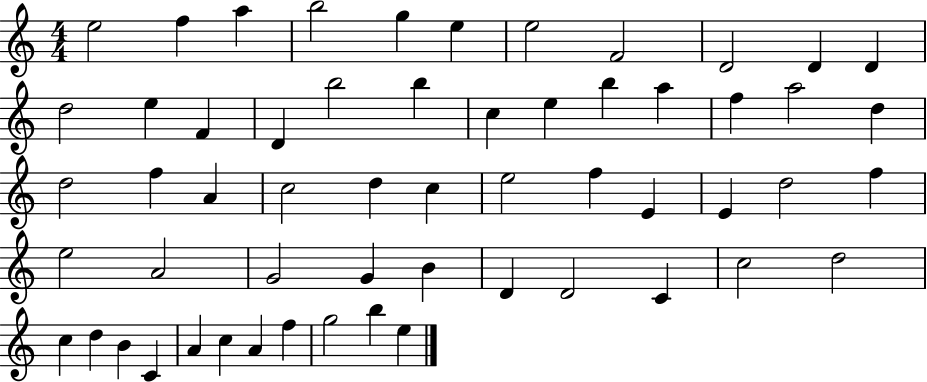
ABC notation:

X:1
T:
M:4/4
L:1/8
K:C
e4 f2 a2 | b4 g2 e2 | e4 F4 | D4 D2 D2 |
d4 e2 F2 | D2 b4 b2 | c2 e2 b2 a2 | f2 a4 d2 |
d4 f2 A2 | c4 d2 c2 | e4 f2 E2 | E2 d4 f2 |
e4 A4 | G4 G2 B2 | D2 D4 C2 | c4 d4 |
c2 d2 B2 C2 | A2 c2 A2 f2 | g4 b2 e2 |]